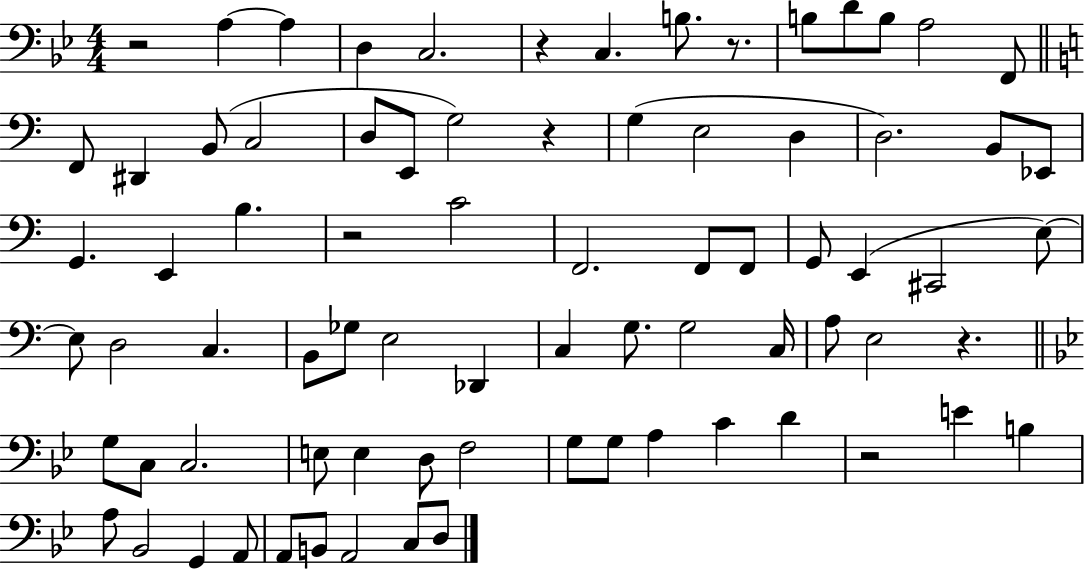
{
  \clef bass
  \numericTimeSignature
  \time 4/4
  \key bes \major
  r2 a4~ a4 | d4 c2. | r4 c4. b8. r8. | b8 d'8 b8 a2 f,8 | \break \bar "||" \break \key c \major f,8 dis,4 b,8( c2 | d8 e,8 g2) r4 | g4( e2 d4 | d2.) b,8 ees,8 | \break g,4. e,4 b4. | r2 c'2 | f,2. f,8 f,8 | g,8 e,4( cis,2 e8~) | \break e8 d2 c4. | b,8 ges8 e2 des,4 | c4 g8. g2 c16 | a8 e2 r4. | \break \bar "||" \break \key g \minor g8 c8 c2. | e8 e4 d8 f2 | g8 g8 a4 c'4 d'4 | r2 e'4 b4 | \break a8 bes,2 g,4 a,8 | a,8 b,8 a,2 c8 d8 | \bar "|."
}